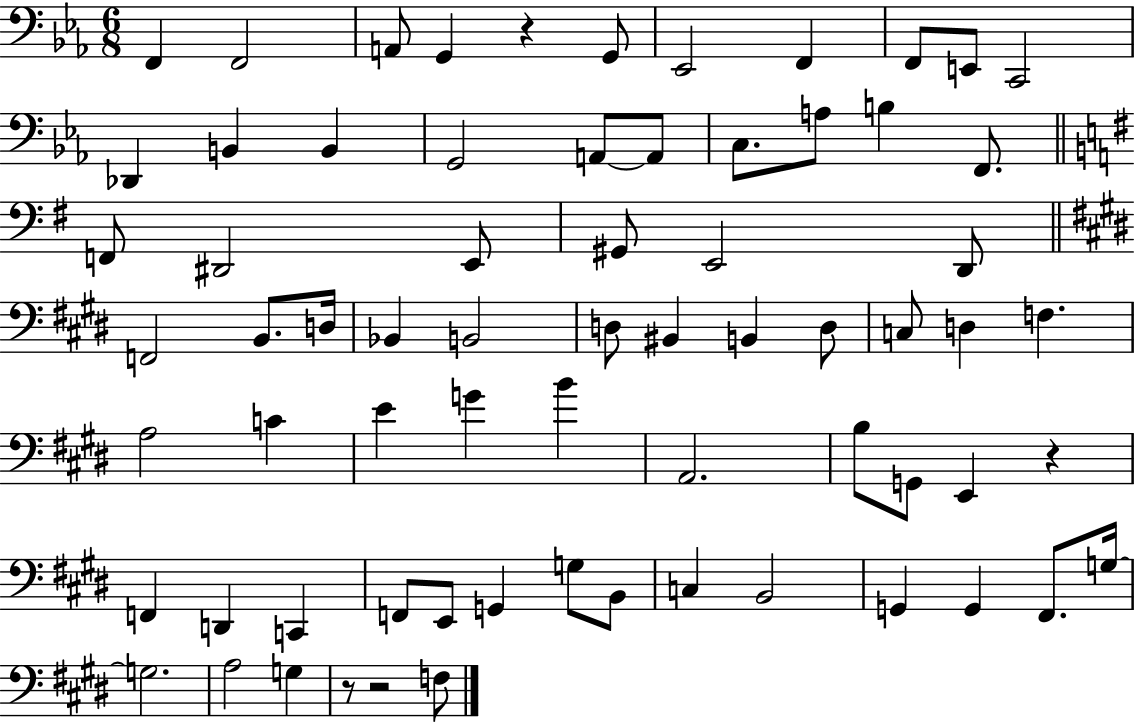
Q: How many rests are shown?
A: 4